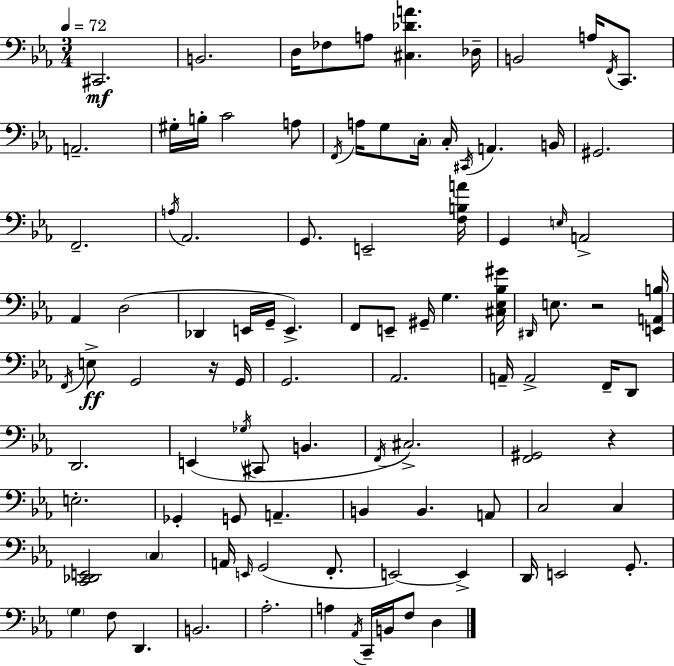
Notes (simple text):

C#2/h. B2/h. D3/s Fb3/e A3/e [C#3,Db4,A4]/q. Db3/s B2/h A3/s {F2/s} C2/e. A2/h. G#3/s B3/s C4/h A3/e {F2/s} A3/s G3/e C3/s C3/s {C#2/s} A2/q. B2/s G#2/h. F2/h. {A3/s} Ab2/h. G2/e. E2/h [F3,B3,A4]/s G2/q {E3/s} A2/h Ab2/q D3/h Db2/q E2/s G2/s E2/q. F2/e E2/e G#2/s G3/q. [C#3,Eb3,Bb3,G#4]/s {D#2/s} E3/e. R/h [E2,A2,B3]/s {F2/s} E3/e G2/h R/s G2/s G2/h. Ab2/h. A2/s A2/h F2/s D2/e D2/h. E2/q {Gb3/s} C#2/e B2/q. {F2/s} C#3/h. [F2,G#2]/h R/q E3/h. Gb2/q G2/e A2/q. B2/q B2/q. A2/e C3/h C3/q [C2,Db2,E2]/h C3/q A2/s {E2/s} G2/h F2/e. E2/h E2/q D2/s E2/h G2/e. G3/q F3/e D2/q. B2/h. Ab3/h. A3/q {Ab2/s} C2/s B2/s F3/e D3/q